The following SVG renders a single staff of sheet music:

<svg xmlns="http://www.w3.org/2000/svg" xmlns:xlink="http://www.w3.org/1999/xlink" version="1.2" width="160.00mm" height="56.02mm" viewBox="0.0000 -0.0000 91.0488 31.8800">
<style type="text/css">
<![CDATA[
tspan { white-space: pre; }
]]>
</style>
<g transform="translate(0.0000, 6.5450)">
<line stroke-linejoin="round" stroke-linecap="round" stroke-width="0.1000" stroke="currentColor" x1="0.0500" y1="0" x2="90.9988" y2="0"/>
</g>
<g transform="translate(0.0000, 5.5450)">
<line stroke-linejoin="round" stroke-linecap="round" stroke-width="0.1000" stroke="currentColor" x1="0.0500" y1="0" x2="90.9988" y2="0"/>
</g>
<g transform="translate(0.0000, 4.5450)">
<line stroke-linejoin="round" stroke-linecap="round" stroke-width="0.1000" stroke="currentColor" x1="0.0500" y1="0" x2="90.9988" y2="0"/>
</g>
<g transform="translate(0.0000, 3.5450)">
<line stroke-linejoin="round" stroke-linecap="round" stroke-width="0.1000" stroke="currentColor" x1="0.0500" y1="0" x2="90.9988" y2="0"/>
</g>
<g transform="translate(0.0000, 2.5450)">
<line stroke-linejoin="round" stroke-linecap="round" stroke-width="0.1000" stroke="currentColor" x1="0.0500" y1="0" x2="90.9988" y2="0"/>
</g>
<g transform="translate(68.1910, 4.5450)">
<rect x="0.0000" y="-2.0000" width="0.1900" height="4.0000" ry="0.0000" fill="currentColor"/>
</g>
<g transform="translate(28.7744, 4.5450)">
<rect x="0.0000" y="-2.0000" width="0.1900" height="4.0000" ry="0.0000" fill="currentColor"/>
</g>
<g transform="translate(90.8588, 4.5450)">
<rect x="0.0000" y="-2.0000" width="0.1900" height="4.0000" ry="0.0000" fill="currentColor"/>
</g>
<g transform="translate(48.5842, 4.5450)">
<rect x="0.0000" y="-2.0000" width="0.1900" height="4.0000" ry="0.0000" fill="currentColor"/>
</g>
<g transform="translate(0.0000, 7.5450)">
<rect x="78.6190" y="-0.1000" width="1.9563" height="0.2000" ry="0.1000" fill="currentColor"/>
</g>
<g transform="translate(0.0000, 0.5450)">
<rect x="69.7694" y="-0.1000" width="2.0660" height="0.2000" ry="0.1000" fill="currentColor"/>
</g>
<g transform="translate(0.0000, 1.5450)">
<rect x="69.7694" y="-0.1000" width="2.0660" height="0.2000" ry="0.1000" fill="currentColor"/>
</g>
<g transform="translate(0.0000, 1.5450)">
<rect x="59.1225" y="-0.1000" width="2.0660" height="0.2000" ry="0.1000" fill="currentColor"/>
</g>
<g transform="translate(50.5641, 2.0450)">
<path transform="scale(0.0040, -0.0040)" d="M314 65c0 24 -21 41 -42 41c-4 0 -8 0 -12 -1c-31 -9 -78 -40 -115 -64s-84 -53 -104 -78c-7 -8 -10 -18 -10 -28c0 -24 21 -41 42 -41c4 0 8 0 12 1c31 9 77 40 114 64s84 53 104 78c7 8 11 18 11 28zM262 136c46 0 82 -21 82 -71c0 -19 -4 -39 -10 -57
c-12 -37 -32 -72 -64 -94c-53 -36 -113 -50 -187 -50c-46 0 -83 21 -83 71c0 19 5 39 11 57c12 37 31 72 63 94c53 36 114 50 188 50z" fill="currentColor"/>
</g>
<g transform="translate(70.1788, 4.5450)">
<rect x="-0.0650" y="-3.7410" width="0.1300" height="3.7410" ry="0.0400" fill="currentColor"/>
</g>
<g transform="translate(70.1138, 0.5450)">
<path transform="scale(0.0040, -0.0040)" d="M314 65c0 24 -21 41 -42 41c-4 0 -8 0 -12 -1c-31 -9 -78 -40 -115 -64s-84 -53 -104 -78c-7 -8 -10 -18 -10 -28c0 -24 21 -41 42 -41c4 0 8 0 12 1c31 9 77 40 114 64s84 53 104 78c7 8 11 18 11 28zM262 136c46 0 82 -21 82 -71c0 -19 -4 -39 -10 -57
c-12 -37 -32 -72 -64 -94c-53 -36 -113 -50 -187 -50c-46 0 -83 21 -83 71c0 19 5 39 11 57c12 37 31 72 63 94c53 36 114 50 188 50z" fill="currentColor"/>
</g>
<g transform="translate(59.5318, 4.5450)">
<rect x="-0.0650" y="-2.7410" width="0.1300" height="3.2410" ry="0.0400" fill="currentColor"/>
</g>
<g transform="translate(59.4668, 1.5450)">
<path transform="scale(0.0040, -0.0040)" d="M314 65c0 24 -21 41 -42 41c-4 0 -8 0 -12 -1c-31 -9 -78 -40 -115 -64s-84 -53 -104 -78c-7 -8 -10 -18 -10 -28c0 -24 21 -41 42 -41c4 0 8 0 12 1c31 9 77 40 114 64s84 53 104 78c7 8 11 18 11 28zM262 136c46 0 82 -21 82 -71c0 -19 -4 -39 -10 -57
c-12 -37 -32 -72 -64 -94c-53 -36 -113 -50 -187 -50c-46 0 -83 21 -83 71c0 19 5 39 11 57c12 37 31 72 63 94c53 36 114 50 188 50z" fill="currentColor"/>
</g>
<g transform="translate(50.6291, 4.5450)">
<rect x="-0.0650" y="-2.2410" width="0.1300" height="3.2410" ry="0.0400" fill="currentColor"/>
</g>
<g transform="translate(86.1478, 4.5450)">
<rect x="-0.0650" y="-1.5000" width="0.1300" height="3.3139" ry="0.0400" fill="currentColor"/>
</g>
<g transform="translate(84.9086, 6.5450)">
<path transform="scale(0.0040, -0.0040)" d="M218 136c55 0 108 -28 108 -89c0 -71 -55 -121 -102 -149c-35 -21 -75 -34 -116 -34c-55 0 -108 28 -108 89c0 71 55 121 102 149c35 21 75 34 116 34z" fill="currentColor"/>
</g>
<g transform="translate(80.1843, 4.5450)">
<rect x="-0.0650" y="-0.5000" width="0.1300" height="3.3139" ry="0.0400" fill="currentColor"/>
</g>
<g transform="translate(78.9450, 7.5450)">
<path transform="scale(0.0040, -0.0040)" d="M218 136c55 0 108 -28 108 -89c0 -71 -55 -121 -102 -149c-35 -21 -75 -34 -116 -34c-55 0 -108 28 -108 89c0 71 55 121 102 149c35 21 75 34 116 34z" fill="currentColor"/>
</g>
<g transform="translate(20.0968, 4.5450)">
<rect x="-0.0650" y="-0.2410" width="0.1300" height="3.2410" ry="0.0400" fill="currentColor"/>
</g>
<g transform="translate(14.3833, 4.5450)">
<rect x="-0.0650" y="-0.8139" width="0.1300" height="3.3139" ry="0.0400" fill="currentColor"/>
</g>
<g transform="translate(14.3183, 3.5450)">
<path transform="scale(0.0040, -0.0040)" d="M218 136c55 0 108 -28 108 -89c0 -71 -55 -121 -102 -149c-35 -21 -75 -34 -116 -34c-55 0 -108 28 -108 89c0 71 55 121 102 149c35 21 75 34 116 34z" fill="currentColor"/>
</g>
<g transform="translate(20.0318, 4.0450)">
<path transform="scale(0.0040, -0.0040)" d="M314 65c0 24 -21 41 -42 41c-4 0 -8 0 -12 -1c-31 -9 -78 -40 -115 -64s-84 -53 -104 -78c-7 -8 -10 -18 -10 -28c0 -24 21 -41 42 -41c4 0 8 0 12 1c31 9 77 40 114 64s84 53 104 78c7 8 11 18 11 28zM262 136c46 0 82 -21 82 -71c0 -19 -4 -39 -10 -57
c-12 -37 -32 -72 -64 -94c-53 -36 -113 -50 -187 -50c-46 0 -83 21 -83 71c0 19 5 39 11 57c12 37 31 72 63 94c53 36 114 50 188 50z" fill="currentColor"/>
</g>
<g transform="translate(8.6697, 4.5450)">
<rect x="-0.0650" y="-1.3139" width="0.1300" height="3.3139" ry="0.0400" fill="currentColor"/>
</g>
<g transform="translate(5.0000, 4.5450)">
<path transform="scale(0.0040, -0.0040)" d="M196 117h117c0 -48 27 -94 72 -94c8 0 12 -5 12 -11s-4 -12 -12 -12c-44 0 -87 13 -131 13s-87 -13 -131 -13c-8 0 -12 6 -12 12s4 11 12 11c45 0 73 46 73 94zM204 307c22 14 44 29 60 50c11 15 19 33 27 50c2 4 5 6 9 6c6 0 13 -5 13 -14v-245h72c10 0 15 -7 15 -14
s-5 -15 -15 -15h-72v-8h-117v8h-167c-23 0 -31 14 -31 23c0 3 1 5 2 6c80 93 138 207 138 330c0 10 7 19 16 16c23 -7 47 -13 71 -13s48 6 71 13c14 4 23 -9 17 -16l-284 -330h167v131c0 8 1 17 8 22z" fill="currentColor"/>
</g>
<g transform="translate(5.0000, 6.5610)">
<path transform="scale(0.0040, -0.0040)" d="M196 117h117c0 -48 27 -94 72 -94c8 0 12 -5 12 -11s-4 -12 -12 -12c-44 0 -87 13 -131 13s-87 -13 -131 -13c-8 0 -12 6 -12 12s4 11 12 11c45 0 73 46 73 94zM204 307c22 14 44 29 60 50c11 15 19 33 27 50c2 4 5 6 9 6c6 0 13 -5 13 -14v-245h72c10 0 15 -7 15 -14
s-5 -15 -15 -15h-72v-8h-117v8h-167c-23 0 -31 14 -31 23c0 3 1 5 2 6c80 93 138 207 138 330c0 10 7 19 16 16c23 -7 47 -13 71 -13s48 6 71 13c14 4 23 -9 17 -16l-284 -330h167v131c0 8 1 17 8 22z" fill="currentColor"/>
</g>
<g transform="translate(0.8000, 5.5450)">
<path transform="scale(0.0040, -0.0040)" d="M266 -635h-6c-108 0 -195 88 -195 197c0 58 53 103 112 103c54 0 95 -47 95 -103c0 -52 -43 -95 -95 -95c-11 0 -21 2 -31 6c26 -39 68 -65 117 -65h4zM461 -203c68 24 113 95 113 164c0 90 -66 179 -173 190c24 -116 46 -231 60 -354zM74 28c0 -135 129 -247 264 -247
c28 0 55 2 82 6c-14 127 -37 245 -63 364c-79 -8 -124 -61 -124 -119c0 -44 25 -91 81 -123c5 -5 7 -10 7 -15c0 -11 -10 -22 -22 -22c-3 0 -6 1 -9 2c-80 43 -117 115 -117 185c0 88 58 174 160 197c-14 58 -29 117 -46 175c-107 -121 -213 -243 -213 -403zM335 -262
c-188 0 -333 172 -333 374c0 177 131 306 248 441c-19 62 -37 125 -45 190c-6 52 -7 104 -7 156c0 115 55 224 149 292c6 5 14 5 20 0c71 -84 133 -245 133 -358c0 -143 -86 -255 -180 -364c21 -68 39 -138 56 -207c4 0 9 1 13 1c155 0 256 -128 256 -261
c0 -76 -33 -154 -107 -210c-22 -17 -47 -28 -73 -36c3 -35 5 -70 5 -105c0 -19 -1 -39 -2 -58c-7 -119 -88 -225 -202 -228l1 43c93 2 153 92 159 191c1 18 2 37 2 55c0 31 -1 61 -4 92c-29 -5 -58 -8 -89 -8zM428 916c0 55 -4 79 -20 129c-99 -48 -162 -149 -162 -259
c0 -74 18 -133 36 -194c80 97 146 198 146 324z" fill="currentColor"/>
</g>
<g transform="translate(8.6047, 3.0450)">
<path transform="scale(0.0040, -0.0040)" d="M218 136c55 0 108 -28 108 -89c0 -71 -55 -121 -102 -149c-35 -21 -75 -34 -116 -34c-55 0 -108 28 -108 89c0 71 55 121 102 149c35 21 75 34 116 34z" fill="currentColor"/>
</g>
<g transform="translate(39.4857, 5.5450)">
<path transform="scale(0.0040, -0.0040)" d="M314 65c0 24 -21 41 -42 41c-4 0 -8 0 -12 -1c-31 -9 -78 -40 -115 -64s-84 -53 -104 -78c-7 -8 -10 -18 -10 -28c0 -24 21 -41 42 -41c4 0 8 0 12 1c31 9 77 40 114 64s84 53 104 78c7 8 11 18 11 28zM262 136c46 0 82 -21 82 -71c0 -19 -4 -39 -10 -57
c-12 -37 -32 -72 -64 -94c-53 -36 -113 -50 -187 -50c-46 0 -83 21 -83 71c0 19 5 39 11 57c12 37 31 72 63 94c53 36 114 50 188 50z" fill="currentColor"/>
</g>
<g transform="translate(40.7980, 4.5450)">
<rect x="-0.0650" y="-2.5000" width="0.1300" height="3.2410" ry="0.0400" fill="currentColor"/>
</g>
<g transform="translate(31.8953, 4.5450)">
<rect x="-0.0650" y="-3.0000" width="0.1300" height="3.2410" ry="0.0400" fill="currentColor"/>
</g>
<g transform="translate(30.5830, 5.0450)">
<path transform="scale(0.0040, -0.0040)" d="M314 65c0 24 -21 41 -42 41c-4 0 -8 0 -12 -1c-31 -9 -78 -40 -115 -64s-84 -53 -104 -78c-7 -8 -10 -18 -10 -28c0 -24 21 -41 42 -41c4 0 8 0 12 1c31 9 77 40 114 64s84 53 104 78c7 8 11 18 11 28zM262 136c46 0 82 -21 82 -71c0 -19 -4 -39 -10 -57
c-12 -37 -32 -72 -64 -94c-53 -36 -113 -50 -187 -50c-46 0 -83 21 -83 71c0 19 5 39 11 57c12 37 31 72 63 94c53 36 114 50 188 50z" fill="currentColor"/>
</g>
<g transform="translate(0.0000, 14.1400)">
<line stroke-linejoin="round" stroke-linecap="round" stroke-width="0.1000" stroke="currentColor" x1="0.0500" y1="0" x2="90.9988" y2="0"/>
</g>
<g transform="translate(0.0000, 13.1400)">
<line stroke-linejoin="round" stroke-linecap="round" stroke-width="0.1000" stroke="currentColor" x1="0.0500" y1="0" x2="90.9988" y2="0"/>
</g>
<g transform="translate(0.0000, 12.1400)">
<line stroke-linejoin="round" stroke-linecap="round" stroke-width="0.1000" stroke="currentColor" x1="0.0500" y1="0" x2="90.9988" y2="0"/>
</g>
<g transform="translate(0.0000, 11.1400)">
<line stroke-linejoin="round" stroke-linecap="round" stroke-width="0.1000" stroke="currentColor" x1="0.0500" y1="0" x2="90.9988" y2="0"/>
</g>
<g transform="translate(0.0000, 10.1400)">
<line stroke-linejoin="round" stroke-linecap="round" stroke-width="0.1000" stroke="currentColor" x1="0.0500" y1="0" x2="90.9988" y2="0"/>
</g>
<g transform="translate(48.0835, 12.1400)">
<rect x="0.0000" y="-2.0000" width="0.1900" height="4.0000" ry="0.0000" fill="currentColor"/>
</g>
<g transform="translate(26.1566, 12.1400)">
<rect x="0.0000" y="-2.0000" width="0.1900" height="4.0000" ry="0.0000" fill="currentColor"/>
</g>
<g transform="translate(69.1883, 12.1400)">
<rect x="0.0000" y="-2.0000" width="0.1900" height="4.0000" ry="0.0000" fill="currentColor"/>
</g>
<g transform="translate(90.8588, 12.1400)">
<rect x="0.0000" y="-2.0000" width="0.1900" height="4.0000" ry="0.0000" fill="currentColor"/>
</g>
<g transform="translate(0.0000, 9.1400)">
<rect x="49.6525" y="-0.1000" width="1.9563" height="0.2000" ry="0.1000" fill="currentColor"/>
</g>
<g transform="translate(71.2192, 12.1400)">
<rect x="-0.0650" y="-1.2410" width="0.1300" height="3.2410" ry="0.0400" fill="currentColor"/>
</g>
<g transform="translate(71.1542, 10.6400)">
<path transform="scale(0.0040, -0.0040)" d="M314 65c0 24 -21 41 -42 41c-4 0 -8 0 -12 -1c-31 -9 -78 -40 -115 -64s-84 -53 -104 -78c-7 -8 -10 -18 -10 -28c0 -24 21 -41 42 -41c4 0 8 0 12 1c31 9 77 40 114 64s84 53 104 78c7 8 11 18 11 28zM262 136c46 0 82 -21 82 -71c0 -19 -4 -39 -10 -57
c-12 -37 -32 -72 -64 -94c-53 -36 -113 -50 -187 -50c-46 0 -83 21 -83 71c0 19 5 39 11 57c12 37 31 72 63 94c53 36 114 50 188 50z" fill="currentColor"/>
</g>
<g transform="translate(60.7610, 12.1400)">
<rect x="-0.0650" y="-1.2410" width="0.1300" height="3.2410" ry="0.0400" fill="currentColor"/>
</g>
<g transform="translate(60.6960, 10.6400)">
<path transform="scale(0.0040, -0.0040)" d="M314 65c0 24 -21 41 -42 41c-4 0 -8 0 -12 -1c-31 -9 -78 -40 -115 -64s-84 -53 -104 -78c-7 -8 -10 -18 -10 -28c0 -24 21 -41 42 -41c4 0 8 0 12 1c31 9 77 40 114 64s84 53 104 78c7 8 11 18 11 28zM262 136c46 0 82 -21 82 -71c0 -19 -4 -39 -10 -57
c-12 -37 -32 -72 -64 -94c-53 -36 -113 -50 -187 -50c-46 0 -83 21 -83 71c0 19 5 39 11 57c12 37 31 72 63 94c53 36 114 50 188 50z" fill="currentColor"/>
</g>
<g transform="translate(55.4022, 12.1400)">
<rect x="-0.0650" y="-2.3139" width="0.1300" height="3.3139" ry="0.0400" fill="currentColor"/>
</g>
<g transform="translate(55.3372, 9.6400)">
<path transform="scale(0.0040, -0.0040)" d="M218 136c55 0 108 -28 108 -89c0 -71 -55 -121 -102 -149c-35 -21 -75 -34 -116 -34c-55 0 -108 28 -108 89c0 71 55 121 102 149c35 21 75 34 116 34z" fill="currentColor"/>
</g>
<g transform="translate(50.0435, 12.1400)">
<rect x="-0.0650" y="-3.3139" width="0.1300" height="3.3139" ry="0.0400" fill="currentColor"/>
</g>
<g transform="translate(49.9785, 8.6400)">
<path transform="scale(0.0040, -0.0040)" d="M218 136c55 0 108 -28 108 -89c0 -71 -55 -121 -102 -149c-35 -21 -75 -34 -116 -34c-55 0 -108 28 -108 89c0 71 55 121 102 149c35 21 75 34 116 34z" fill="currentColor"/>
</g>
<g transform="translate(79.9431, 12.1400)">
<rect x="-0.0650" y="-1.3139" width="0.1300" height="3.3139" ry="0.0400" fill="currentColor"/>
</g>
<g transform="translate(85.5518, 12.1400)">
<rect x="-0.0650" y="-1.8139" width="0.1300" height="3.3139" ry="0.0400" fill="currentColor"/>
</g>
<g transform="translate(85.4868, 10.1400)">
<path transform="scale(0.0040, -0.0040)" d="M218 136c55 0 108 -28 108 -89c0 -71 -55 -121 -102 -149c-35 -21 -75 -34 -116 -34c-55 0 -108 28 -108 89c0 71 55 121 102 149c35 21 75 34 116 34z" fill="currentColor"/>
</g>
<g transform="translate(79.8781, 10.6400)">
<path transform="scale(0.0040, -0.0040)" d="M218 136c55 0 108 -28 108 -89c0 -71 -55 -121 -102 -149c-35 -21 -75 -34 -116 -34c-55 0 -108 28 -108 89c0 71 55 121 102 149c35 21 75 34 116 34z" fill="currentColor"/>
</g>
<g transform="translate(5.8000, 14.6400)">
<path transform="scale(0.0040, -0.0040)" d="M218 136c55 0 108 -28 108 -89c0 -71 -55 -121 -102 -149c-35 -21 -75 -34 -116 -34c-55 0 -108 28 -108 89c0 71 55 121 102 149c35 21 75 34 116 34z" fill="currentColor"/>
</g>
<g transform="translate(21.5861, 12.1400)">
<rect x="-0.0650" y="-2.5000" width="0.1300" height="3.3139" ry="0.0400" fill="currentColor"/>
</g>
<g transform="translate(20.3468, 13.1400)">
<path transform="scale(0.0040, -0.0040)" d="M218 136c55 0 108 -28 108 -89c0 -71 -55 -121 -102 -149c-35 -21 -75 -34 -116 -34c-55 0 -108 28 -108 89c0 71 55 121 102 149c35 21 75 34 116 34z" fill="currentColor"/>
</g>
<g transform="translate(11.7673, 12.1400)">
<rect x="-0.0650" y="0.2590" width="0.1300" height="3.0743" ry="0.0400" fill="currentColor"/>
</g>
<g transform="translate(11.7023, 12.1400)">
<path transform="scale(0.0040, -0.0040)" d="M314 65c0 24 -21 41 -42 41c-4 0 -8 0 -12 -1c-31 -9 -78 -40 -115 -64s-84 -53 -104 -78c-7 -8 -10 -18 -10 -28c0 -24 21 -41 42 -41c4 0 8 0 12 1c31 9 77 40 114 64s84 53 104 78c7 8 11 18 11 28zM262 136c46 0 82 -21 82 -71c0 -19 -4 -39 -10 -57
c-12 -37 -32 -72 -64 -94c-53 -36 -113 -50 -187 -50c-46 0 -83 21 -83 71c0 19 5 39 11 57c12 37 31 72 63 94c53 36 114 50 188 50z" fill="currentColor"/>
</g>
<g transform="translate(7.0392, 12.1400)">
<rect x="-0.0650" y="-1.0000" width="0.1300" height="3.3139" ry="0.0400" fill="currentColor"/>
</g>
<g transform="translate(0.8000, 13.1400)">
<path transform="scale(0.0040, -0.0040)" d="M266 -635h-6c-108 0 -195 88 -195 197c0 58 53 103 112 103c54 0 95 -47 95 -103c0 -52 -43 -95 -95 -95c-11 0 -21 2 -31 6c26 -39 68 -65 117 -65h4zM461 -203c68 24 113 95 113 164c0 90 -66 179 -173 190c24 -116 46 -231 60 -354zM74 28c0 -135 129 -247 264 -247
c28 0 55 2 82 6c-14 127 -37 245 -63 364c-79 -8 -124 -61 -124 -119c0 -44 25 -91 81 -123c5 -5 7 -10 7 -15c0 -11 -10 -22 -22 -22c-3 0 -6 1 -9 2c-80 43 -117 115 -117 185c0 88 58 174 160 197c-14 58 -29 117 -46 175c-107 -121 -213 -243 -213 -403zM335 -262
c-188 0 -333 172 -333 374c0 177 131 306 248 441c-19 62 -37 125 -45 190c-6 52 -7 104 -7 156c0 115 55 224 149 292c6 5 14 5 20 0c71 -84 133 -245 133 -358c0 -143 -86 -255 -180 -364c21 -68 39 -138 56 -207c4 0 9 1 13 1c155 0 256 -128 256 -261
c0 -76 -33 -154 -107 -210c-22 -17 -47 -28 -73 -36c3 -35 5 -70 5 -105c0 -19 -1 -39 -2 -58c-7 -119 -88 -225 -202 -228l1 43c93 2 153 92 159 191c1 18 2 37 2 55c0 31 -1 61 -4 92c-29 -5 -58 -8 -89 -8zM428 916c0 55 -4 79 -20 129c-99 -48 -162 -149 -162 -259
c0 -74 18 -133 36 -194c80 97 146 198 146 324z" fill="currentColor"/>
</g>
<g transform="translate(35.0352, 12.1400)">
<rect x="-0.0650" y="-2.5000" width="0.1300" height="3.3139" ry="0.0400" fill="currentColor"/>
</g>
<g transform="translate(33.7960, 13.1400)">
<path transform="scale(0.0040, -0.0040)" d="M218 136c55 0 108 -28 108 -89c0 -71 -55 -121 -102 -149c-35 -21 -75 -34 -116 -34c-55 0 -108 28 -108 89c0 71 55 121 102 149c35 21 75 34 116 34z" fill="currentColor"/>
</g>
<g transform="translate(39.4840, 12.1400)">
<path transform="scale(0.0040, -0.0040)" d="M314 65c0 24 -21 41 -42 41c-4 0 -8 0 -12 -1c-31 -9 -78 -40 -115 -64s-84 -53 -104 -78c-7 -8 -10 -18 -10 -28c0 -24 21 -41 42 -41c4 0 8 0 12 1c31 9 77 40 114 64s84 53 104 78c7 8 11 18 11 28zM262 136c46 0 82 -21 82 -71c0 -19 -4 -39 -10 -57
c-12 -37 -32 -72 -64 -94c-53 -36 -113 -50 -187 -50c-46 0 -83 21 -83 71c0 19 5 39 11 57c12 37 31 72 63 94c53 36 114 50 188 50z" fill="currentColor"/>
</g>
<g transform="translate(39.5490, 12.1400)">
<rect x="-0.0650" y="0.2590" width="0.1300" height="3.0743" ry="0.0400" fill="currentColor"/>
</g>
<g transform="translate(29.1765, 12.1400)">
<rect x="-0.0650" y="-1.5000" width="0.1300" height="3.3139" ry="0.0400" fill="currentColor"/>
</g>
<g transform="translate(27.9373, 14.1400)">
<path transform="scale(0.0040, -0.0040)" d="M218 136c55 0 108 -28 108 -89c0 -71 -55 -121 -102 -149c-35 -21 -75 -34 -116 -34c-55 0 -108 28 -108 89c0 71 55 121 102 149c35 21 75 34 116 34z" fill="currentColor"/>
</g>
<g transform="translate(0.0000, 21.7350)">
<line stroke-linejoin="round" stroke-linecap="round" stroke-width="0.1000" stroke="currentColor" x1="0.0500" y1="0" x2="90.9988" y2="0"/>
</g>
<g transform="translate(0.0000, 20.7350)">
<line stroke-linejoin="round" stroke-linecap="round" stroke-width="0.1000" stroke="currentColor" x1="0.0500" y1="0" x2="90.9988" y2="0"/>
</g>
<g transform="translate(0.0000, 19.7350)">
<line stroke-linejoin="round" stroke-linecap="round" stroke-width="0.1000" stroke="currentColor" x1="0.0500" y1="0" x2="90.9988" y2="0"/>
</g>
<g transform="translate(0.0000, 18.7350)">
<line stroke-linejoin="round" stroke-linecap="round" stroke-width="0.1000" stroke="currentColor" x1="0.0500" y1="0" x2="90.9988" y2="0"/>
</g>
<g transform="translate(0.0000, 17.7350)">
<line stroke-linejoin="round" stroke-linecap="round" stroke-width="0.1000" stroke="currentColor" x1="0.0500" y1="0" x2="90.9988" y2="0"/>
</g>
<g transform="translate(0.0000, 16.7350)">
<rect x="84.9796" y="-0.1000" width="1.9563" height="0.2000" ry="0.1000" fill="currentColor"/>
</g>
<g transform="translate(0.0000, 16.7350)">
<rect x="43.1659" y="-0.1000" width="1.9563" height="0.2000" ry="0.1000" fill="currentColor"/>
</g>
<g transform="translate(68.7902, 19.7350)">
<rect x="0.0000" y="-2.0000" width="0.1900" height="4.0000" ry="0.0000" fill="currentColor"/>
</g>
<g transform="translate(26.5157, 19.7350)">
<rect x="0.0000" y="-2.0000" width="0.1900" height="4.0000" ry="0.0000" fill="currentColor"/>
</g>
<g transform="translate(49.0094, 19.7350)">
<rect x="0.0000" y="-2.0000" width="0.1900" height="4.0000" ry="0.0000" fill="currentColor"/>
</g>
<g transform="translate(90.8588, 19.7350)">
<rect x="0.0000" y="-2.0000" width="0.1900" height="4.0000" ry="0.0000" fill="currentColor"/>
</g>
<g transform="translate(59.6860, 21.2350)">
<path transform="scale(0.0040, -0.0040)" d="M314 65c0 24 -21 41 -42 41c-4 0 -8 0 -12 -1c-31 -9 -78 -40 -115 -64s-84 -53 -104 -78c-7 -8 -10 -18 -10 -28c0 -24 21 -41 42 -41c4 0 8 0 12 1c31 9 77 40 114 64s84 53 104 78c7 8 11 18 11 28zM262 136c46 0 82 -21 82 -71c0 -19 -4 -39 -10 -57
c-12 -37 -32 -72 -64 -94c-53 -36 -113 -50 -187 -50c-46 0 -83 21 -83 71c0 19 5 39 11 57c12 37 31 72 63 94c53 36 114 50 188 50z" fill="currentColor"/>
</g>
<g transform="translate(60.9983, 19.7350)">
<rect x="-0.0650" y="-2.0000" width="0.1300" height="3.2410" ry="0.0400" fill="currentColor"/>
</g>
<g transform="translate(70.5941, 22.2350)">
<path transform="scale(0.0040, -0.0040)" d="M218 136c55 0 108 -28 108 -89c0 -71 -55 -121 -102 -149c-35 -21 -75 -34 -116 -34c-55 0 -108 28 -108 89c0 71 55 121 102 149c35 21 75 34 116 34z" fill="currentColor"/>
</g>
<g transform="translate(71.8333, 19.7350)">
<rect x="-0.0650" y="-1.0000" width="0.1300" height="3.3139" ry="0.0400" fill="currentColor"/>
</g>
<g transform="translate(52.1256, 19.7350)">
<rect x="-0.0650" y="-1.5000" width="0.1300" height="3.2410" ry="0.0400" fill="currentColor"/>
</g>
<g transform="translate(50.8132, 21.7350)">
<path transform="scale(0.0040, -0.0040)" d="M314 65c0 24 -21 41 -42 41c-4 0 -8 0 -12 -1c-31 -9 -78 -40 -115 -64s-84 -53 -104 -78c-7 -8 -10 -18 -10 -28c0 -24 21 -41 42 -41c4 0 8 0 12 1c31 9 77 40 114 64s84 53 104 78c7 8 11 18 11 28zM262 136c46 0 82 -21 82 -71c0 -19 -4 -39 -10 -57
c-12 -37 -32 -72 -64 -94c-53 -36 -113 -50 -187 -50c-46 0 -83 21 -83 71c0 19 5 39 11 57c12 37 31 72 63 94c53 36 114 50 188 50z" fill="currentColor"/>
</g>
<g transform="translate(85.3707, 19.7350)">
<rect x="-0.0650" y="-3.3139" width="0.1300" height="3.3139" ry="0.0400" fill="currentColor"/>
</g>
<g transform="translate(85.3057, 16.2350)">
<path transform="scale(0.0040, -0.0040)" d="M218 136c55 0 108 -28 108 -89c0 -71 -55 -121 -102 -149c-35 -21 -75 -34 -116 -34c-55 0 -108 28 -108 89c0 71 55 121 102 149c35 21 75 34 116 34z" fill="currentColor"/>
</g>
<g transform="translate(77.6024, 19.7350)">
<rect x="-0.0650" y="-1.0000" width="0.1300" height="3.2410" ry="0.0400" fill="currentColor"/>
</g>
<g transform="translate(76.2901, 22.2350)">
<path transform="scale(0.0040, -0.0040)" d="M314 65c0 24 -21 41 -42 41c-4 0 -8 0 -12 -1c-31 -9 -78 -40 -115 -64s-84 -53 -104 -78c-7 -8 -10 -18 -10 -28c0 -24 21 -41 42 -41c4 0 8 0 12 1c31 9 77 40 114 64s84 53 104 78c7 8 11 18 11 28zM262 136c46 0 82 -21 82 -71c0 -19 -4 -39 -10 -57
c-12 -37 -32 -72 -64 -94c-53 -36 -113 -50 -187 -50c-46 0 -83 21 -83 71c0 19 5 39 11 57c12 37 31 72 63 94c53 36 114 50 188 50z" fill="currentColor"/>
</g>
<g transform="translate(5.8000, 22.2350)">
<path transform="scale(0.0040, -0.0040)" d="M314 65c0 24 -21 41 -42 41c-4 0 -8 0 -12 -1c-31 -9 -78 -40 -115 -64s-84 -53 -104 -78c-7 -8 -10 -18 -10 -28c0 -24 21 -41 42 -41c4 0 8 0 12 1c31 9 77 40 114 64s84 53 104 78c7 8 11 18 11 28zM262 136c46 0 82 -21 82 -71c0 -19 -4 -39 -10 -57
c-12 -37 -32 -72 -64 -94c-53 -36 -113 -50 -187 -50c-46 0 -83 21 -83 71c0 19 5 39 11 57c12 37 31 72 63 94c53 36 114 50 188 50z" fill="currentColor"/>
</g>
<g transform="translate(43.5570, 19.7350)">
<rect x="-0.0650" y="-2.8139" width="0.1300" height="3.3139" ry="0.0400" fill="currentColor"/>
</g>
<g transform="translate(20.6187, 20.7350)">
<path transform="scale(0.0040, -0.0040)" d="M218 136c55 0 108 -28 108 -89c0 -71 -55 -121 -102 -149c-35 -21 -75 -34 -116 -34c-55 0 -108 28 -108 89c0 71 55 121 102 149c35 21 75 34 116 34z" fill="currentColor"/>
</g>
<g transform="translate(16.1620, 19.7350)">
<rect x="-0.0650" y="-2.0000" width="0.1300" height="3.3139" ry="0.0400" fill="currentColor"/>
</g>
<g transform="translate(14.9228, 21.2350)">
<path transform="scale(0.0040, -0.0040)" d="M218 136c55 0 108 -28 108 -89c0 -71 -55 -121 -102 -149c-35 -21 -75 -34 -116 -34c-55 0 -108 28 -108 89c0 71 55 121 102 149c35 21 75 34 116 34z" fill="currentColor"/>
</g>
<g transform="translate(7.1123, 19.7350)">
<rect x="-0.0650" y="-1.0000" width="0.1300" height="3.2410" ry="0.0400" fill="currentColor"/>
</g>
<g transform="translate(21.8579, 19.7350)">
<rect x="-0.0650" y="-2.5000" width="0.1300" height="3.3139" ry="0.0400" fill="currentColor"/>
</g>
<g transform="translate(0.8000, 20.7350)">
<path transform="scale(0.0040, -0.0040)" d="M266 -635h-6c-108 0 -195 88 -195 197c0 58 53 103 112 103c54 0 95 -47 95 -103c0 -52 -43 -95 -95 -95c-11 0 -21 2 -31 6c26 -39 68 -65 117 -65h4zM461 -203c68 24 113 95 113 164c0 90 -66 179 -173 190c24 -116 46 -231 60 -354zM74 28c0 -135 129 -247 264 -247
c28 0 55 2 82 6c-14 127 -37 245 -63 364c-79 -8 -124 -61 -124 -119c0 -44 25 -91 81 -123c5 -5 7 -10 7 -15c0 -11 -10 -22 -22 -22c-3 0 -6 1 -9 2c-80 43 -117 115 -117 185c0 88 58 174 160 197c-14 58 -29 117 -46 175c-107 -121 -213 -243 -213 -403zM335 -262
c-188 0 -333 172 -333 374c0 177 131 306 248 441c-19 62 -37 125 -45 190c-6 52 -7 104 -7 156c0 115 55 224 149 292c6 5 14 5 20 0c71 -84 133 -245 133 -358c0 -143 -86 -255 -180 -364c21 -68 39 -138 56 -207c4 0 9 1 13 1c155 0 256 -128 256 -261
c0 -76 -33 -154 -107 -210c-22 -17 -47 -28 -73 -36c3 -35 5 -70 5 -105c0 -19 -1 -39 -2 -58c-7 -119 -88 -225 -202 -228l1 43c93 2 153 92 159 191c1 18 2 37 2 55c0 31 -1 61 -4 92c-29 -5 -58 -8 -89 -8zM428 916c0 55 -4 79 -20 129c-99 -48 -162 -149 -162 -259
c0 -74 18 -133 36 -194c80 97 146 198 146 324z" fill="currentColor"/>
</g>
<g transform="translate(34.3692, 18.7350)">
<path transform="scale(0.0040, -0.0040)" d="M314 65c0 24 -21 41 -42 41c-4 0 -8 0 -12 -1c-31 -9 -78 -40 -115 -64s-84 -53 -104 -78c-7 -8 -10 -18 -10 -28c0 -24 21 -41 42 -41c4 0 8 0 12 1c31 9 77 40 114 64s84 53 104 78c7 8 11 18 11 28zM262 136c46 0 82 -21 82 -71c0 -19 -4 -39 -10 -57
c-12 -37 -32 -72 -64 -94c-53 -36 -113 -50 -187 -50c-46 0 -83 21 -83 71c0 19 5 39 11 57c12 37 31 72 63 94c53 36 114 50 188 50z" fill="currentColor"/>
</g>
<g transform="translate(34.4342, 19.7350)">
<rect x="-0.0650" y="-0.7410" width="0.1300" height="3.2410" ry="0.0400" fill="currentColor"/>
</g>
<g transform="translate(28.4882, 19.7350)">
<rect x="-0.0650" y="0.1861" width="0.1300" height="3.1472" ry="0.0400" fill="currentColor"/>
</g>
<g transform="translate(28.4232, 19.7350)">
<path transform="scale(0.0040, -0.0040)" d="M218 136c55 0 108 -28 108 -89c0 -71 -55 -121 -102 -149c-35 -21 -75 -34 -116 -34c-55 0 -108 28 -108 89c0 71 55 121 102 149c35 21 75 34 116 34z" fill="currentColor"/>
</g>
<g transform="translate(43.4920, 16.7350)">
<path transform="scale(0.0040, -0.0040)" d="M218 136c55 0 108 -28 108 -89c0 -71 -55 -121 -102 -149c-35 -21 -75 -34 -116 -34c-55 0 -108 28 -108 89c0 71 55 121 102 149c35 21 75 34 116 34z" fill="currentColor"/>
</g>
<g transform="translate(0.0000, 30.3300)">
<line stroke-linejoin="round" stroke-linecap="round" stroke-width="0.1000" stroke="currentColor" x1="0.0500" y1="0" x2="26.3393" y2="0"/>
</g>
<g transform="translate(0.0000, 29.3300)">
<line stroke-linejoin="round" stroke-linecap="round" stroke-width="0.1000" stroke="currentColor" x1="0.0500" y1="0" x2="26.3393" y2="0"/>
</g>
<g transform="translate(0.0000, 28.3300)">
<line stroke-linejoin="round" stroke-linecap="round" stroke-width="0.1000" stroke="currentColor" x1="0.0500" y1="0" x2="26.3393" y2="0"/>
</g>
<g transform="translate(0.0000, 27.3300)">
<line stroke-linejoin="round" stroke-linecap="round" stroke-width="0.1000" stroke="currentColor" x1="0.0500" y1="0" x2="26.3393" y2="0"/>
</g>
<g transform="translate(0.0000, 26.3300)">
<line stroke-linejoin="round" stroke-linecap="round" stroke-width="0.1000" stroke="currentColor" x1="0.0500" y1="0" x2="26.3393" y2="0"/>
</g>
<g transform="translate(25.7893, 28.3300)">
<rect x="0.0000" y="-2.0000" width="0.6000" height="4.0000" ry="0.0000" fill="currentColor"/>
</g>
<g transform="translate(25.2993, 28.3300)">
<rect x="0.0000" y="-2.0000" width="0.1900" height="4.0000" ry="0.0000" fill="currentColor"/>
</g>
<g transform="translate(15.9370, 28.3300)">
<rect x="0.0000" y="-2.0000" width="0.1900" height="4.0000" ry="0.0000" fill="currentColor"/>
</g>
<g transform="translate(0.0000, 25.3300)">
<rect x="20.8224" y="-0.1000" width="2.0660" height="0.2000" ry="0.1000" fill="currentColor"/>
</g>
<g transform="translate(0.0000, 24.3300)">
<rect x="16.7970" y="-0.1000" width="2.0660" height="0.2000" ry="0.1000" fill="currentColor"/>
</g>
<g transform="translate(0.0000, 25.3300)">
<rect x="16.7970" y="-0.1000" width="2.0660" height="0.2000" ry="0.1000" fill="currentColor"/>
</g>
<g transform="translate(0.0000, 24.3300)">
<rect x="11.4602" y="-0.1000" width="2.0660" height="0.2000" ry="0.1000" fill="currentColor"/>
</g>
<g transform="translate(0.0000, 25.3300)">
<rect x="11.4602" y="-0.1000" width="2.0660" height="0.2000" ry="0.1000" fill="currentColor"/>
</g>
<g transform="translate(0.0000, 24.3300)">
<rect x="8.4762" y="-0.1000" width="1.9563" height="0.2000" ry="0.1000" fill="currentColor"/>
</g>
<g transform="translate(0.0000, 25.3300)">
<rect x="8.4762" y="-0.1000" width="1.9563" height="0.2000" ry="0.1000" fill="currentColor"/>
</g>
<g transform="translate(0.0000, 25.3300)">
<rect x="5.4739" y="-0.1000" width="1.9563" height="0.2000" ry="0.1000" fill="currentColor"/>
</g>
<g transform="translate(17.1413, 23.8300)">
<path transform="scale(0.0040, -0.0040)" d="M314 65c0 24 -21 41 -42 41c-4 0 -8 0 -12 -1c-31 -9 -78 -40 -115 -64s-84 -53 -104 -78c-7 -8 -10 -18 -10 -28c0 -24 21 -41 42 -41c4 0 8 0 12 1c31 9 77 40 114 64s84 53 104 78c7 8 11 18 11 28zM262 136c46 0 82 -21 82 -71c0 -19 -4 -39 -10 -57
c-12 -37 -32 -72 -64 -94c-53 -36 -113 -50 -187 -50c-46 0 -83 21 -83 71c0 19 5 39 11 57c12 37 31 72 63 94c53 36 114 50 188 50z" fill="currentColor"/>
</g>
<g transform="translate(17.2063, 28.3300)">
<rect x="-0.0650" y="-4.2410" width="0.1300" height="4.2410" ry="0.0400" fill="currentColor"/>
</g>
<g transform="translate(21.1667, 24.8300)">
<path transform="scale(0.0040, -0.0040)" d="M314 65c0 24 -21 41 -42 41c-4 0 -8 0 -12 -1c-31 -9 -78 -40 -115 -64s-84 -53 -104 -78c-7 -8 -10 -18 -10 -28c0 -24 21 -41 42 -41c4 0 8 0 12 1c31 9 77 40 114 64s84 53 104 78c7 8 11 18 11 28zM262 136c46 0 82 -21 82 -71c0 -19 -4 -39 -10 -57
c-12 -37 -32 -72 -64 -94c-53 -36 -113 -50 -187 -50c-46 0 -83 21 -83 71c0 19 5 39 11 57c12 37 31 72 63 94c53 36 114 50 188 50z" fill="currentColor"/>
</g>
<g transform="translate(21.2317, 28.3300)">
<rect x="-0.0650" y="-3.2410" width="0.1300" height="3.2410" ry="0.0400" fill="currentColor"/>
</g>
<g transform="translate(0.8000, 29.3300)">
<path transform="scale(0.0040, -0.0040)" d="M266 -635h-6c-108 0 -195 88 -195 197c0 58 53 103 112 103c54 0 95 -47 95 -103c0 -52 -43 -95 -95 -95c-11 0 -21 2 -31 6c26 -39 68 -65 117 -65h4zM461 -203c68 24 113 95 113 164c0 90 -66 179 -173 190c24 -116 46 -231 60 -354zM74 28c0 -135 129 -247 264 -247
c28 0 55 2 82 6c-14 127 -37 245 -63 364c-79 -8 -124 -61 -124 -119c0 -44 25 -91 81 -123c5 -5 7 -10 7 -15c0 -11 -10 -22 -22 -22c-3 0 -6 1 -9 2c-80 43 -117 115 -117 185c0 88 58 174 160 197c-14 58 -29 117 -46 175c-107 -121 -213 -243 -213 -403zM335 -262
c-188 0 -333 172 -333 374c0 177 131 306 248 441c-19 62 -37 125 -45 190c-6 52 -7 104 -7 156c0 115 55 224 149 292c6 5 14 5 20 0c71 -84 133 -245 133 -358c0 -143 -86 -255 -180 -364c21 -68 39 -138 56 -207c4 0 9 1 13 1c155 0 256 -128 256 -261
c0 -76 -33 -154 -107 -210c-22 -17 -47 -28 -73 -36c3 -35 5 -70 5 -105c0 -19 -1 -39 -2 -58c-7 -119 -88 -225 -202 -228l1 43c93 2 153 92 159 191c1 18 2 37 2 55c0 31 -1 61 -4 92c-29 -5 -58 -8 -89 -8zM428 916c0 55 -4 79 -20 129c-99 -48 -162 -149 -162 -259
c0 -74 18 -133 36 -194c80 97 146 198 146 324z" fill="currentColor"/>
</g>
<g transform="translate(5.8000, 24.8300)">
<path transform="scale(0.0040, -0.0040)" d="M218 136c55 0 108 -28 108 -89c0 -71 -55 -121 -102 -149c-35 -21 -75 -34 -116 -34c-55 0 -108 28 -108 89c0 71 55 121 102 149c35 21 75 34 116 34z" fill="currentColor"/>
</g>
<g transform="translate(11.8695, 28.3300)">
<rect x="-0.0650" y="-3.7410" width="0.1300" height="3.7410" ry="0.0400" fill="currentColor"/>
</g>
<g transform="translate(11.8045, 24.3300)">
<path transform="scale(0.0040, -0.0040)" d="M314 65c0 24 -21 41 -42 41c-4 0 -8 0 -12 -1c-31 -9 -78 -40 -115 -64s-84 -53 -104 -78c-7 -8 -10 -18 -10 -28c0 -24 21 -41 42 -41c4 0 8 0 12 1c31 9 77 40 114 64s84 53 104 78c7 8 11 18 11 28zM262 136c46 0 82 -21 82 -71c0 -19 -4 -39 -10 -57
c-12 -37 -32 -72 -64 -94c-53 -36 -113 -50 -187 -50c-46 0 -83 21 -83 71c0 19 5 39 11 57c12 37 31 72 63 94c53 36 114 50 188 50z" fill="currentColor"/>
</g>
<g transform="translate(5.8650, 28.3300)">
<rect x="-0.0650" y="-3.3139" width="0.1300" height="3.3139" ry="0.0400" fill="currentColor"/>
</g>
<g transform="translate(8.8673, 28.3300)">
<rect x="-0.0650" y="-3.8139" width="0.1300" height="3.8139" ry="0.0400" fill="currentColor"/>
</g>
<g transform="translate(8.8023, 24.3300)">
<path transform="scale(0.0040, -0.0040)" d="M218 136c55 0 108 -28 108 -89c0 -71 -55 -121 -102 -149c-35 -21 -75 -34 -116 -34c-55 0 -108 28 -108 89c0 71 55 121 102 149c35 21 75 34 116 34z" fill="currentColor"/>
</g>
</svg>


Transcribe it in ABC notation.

X:1
T:
M:4/4
L:1/8
K:C
e2 d2 c4 | A4 G4 | g4 a4 | c'4 C2 E2 |
D2 B4 G2 | E2 G2 B4 | b2 g2 e4 | e4 e2 f2 |
D4 F2 G2 | B2 d4 a2 | E4 F4 | D2 D4 b2 |
b2 c'2 c'4 | d'4 b4 |]